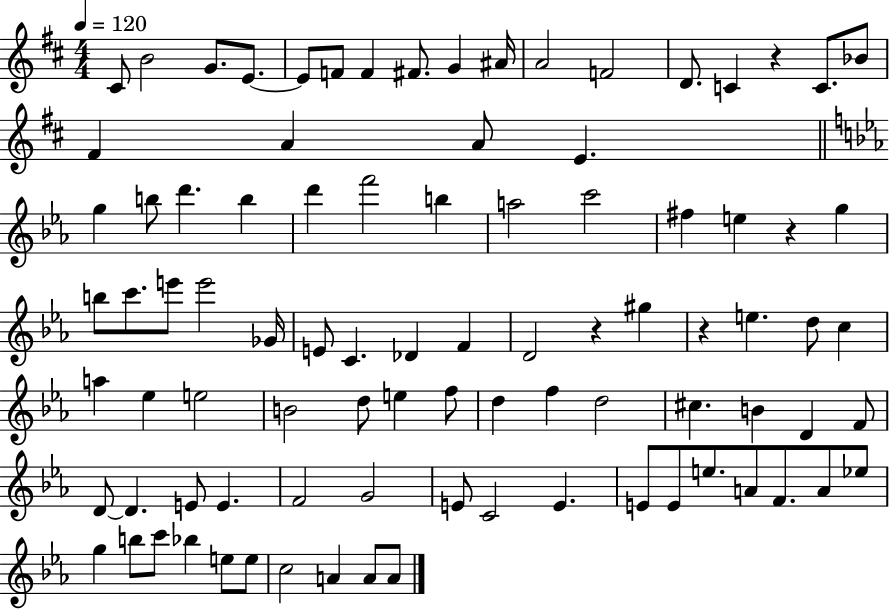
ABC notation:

X:1
T:
M:4/4
L:1/8
Q:1/4=120
K:D
C B4 G3/2 E3/2- | E =F =F2 ^F3/2 G2 ^A/2 | A4 =F4 | D3/2 =C2 z2 =C3/2 _B |
F2 A2 A E3 ||
K:Eb
g2 =b d'3 =b2 | d'2 f'4 =b2 | =a4 c'4 | ^f2 =e2 z2 g2 |
=b c'3/2 =e' =e'4 _G/2 | =E C3 _D2 F2 | D4 z2 ^g2 | z2 =e3 d c2 |
=a2 e2 =e4 | =B4 d =e2 f | d2 f2 d4 | ^c3 =B2 D2 F |
D- D3 =E =E3 | F4 G4 | =E C4 =E3 | =E =E =e3/2 =A F3/2 =A _e |
g2 =b c' _b2 =e =e | c4 =A2 =A =A |]